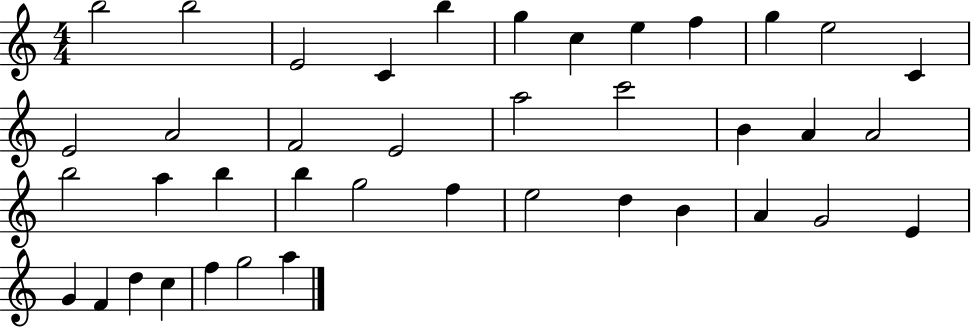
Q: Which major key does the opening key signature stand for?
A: C major